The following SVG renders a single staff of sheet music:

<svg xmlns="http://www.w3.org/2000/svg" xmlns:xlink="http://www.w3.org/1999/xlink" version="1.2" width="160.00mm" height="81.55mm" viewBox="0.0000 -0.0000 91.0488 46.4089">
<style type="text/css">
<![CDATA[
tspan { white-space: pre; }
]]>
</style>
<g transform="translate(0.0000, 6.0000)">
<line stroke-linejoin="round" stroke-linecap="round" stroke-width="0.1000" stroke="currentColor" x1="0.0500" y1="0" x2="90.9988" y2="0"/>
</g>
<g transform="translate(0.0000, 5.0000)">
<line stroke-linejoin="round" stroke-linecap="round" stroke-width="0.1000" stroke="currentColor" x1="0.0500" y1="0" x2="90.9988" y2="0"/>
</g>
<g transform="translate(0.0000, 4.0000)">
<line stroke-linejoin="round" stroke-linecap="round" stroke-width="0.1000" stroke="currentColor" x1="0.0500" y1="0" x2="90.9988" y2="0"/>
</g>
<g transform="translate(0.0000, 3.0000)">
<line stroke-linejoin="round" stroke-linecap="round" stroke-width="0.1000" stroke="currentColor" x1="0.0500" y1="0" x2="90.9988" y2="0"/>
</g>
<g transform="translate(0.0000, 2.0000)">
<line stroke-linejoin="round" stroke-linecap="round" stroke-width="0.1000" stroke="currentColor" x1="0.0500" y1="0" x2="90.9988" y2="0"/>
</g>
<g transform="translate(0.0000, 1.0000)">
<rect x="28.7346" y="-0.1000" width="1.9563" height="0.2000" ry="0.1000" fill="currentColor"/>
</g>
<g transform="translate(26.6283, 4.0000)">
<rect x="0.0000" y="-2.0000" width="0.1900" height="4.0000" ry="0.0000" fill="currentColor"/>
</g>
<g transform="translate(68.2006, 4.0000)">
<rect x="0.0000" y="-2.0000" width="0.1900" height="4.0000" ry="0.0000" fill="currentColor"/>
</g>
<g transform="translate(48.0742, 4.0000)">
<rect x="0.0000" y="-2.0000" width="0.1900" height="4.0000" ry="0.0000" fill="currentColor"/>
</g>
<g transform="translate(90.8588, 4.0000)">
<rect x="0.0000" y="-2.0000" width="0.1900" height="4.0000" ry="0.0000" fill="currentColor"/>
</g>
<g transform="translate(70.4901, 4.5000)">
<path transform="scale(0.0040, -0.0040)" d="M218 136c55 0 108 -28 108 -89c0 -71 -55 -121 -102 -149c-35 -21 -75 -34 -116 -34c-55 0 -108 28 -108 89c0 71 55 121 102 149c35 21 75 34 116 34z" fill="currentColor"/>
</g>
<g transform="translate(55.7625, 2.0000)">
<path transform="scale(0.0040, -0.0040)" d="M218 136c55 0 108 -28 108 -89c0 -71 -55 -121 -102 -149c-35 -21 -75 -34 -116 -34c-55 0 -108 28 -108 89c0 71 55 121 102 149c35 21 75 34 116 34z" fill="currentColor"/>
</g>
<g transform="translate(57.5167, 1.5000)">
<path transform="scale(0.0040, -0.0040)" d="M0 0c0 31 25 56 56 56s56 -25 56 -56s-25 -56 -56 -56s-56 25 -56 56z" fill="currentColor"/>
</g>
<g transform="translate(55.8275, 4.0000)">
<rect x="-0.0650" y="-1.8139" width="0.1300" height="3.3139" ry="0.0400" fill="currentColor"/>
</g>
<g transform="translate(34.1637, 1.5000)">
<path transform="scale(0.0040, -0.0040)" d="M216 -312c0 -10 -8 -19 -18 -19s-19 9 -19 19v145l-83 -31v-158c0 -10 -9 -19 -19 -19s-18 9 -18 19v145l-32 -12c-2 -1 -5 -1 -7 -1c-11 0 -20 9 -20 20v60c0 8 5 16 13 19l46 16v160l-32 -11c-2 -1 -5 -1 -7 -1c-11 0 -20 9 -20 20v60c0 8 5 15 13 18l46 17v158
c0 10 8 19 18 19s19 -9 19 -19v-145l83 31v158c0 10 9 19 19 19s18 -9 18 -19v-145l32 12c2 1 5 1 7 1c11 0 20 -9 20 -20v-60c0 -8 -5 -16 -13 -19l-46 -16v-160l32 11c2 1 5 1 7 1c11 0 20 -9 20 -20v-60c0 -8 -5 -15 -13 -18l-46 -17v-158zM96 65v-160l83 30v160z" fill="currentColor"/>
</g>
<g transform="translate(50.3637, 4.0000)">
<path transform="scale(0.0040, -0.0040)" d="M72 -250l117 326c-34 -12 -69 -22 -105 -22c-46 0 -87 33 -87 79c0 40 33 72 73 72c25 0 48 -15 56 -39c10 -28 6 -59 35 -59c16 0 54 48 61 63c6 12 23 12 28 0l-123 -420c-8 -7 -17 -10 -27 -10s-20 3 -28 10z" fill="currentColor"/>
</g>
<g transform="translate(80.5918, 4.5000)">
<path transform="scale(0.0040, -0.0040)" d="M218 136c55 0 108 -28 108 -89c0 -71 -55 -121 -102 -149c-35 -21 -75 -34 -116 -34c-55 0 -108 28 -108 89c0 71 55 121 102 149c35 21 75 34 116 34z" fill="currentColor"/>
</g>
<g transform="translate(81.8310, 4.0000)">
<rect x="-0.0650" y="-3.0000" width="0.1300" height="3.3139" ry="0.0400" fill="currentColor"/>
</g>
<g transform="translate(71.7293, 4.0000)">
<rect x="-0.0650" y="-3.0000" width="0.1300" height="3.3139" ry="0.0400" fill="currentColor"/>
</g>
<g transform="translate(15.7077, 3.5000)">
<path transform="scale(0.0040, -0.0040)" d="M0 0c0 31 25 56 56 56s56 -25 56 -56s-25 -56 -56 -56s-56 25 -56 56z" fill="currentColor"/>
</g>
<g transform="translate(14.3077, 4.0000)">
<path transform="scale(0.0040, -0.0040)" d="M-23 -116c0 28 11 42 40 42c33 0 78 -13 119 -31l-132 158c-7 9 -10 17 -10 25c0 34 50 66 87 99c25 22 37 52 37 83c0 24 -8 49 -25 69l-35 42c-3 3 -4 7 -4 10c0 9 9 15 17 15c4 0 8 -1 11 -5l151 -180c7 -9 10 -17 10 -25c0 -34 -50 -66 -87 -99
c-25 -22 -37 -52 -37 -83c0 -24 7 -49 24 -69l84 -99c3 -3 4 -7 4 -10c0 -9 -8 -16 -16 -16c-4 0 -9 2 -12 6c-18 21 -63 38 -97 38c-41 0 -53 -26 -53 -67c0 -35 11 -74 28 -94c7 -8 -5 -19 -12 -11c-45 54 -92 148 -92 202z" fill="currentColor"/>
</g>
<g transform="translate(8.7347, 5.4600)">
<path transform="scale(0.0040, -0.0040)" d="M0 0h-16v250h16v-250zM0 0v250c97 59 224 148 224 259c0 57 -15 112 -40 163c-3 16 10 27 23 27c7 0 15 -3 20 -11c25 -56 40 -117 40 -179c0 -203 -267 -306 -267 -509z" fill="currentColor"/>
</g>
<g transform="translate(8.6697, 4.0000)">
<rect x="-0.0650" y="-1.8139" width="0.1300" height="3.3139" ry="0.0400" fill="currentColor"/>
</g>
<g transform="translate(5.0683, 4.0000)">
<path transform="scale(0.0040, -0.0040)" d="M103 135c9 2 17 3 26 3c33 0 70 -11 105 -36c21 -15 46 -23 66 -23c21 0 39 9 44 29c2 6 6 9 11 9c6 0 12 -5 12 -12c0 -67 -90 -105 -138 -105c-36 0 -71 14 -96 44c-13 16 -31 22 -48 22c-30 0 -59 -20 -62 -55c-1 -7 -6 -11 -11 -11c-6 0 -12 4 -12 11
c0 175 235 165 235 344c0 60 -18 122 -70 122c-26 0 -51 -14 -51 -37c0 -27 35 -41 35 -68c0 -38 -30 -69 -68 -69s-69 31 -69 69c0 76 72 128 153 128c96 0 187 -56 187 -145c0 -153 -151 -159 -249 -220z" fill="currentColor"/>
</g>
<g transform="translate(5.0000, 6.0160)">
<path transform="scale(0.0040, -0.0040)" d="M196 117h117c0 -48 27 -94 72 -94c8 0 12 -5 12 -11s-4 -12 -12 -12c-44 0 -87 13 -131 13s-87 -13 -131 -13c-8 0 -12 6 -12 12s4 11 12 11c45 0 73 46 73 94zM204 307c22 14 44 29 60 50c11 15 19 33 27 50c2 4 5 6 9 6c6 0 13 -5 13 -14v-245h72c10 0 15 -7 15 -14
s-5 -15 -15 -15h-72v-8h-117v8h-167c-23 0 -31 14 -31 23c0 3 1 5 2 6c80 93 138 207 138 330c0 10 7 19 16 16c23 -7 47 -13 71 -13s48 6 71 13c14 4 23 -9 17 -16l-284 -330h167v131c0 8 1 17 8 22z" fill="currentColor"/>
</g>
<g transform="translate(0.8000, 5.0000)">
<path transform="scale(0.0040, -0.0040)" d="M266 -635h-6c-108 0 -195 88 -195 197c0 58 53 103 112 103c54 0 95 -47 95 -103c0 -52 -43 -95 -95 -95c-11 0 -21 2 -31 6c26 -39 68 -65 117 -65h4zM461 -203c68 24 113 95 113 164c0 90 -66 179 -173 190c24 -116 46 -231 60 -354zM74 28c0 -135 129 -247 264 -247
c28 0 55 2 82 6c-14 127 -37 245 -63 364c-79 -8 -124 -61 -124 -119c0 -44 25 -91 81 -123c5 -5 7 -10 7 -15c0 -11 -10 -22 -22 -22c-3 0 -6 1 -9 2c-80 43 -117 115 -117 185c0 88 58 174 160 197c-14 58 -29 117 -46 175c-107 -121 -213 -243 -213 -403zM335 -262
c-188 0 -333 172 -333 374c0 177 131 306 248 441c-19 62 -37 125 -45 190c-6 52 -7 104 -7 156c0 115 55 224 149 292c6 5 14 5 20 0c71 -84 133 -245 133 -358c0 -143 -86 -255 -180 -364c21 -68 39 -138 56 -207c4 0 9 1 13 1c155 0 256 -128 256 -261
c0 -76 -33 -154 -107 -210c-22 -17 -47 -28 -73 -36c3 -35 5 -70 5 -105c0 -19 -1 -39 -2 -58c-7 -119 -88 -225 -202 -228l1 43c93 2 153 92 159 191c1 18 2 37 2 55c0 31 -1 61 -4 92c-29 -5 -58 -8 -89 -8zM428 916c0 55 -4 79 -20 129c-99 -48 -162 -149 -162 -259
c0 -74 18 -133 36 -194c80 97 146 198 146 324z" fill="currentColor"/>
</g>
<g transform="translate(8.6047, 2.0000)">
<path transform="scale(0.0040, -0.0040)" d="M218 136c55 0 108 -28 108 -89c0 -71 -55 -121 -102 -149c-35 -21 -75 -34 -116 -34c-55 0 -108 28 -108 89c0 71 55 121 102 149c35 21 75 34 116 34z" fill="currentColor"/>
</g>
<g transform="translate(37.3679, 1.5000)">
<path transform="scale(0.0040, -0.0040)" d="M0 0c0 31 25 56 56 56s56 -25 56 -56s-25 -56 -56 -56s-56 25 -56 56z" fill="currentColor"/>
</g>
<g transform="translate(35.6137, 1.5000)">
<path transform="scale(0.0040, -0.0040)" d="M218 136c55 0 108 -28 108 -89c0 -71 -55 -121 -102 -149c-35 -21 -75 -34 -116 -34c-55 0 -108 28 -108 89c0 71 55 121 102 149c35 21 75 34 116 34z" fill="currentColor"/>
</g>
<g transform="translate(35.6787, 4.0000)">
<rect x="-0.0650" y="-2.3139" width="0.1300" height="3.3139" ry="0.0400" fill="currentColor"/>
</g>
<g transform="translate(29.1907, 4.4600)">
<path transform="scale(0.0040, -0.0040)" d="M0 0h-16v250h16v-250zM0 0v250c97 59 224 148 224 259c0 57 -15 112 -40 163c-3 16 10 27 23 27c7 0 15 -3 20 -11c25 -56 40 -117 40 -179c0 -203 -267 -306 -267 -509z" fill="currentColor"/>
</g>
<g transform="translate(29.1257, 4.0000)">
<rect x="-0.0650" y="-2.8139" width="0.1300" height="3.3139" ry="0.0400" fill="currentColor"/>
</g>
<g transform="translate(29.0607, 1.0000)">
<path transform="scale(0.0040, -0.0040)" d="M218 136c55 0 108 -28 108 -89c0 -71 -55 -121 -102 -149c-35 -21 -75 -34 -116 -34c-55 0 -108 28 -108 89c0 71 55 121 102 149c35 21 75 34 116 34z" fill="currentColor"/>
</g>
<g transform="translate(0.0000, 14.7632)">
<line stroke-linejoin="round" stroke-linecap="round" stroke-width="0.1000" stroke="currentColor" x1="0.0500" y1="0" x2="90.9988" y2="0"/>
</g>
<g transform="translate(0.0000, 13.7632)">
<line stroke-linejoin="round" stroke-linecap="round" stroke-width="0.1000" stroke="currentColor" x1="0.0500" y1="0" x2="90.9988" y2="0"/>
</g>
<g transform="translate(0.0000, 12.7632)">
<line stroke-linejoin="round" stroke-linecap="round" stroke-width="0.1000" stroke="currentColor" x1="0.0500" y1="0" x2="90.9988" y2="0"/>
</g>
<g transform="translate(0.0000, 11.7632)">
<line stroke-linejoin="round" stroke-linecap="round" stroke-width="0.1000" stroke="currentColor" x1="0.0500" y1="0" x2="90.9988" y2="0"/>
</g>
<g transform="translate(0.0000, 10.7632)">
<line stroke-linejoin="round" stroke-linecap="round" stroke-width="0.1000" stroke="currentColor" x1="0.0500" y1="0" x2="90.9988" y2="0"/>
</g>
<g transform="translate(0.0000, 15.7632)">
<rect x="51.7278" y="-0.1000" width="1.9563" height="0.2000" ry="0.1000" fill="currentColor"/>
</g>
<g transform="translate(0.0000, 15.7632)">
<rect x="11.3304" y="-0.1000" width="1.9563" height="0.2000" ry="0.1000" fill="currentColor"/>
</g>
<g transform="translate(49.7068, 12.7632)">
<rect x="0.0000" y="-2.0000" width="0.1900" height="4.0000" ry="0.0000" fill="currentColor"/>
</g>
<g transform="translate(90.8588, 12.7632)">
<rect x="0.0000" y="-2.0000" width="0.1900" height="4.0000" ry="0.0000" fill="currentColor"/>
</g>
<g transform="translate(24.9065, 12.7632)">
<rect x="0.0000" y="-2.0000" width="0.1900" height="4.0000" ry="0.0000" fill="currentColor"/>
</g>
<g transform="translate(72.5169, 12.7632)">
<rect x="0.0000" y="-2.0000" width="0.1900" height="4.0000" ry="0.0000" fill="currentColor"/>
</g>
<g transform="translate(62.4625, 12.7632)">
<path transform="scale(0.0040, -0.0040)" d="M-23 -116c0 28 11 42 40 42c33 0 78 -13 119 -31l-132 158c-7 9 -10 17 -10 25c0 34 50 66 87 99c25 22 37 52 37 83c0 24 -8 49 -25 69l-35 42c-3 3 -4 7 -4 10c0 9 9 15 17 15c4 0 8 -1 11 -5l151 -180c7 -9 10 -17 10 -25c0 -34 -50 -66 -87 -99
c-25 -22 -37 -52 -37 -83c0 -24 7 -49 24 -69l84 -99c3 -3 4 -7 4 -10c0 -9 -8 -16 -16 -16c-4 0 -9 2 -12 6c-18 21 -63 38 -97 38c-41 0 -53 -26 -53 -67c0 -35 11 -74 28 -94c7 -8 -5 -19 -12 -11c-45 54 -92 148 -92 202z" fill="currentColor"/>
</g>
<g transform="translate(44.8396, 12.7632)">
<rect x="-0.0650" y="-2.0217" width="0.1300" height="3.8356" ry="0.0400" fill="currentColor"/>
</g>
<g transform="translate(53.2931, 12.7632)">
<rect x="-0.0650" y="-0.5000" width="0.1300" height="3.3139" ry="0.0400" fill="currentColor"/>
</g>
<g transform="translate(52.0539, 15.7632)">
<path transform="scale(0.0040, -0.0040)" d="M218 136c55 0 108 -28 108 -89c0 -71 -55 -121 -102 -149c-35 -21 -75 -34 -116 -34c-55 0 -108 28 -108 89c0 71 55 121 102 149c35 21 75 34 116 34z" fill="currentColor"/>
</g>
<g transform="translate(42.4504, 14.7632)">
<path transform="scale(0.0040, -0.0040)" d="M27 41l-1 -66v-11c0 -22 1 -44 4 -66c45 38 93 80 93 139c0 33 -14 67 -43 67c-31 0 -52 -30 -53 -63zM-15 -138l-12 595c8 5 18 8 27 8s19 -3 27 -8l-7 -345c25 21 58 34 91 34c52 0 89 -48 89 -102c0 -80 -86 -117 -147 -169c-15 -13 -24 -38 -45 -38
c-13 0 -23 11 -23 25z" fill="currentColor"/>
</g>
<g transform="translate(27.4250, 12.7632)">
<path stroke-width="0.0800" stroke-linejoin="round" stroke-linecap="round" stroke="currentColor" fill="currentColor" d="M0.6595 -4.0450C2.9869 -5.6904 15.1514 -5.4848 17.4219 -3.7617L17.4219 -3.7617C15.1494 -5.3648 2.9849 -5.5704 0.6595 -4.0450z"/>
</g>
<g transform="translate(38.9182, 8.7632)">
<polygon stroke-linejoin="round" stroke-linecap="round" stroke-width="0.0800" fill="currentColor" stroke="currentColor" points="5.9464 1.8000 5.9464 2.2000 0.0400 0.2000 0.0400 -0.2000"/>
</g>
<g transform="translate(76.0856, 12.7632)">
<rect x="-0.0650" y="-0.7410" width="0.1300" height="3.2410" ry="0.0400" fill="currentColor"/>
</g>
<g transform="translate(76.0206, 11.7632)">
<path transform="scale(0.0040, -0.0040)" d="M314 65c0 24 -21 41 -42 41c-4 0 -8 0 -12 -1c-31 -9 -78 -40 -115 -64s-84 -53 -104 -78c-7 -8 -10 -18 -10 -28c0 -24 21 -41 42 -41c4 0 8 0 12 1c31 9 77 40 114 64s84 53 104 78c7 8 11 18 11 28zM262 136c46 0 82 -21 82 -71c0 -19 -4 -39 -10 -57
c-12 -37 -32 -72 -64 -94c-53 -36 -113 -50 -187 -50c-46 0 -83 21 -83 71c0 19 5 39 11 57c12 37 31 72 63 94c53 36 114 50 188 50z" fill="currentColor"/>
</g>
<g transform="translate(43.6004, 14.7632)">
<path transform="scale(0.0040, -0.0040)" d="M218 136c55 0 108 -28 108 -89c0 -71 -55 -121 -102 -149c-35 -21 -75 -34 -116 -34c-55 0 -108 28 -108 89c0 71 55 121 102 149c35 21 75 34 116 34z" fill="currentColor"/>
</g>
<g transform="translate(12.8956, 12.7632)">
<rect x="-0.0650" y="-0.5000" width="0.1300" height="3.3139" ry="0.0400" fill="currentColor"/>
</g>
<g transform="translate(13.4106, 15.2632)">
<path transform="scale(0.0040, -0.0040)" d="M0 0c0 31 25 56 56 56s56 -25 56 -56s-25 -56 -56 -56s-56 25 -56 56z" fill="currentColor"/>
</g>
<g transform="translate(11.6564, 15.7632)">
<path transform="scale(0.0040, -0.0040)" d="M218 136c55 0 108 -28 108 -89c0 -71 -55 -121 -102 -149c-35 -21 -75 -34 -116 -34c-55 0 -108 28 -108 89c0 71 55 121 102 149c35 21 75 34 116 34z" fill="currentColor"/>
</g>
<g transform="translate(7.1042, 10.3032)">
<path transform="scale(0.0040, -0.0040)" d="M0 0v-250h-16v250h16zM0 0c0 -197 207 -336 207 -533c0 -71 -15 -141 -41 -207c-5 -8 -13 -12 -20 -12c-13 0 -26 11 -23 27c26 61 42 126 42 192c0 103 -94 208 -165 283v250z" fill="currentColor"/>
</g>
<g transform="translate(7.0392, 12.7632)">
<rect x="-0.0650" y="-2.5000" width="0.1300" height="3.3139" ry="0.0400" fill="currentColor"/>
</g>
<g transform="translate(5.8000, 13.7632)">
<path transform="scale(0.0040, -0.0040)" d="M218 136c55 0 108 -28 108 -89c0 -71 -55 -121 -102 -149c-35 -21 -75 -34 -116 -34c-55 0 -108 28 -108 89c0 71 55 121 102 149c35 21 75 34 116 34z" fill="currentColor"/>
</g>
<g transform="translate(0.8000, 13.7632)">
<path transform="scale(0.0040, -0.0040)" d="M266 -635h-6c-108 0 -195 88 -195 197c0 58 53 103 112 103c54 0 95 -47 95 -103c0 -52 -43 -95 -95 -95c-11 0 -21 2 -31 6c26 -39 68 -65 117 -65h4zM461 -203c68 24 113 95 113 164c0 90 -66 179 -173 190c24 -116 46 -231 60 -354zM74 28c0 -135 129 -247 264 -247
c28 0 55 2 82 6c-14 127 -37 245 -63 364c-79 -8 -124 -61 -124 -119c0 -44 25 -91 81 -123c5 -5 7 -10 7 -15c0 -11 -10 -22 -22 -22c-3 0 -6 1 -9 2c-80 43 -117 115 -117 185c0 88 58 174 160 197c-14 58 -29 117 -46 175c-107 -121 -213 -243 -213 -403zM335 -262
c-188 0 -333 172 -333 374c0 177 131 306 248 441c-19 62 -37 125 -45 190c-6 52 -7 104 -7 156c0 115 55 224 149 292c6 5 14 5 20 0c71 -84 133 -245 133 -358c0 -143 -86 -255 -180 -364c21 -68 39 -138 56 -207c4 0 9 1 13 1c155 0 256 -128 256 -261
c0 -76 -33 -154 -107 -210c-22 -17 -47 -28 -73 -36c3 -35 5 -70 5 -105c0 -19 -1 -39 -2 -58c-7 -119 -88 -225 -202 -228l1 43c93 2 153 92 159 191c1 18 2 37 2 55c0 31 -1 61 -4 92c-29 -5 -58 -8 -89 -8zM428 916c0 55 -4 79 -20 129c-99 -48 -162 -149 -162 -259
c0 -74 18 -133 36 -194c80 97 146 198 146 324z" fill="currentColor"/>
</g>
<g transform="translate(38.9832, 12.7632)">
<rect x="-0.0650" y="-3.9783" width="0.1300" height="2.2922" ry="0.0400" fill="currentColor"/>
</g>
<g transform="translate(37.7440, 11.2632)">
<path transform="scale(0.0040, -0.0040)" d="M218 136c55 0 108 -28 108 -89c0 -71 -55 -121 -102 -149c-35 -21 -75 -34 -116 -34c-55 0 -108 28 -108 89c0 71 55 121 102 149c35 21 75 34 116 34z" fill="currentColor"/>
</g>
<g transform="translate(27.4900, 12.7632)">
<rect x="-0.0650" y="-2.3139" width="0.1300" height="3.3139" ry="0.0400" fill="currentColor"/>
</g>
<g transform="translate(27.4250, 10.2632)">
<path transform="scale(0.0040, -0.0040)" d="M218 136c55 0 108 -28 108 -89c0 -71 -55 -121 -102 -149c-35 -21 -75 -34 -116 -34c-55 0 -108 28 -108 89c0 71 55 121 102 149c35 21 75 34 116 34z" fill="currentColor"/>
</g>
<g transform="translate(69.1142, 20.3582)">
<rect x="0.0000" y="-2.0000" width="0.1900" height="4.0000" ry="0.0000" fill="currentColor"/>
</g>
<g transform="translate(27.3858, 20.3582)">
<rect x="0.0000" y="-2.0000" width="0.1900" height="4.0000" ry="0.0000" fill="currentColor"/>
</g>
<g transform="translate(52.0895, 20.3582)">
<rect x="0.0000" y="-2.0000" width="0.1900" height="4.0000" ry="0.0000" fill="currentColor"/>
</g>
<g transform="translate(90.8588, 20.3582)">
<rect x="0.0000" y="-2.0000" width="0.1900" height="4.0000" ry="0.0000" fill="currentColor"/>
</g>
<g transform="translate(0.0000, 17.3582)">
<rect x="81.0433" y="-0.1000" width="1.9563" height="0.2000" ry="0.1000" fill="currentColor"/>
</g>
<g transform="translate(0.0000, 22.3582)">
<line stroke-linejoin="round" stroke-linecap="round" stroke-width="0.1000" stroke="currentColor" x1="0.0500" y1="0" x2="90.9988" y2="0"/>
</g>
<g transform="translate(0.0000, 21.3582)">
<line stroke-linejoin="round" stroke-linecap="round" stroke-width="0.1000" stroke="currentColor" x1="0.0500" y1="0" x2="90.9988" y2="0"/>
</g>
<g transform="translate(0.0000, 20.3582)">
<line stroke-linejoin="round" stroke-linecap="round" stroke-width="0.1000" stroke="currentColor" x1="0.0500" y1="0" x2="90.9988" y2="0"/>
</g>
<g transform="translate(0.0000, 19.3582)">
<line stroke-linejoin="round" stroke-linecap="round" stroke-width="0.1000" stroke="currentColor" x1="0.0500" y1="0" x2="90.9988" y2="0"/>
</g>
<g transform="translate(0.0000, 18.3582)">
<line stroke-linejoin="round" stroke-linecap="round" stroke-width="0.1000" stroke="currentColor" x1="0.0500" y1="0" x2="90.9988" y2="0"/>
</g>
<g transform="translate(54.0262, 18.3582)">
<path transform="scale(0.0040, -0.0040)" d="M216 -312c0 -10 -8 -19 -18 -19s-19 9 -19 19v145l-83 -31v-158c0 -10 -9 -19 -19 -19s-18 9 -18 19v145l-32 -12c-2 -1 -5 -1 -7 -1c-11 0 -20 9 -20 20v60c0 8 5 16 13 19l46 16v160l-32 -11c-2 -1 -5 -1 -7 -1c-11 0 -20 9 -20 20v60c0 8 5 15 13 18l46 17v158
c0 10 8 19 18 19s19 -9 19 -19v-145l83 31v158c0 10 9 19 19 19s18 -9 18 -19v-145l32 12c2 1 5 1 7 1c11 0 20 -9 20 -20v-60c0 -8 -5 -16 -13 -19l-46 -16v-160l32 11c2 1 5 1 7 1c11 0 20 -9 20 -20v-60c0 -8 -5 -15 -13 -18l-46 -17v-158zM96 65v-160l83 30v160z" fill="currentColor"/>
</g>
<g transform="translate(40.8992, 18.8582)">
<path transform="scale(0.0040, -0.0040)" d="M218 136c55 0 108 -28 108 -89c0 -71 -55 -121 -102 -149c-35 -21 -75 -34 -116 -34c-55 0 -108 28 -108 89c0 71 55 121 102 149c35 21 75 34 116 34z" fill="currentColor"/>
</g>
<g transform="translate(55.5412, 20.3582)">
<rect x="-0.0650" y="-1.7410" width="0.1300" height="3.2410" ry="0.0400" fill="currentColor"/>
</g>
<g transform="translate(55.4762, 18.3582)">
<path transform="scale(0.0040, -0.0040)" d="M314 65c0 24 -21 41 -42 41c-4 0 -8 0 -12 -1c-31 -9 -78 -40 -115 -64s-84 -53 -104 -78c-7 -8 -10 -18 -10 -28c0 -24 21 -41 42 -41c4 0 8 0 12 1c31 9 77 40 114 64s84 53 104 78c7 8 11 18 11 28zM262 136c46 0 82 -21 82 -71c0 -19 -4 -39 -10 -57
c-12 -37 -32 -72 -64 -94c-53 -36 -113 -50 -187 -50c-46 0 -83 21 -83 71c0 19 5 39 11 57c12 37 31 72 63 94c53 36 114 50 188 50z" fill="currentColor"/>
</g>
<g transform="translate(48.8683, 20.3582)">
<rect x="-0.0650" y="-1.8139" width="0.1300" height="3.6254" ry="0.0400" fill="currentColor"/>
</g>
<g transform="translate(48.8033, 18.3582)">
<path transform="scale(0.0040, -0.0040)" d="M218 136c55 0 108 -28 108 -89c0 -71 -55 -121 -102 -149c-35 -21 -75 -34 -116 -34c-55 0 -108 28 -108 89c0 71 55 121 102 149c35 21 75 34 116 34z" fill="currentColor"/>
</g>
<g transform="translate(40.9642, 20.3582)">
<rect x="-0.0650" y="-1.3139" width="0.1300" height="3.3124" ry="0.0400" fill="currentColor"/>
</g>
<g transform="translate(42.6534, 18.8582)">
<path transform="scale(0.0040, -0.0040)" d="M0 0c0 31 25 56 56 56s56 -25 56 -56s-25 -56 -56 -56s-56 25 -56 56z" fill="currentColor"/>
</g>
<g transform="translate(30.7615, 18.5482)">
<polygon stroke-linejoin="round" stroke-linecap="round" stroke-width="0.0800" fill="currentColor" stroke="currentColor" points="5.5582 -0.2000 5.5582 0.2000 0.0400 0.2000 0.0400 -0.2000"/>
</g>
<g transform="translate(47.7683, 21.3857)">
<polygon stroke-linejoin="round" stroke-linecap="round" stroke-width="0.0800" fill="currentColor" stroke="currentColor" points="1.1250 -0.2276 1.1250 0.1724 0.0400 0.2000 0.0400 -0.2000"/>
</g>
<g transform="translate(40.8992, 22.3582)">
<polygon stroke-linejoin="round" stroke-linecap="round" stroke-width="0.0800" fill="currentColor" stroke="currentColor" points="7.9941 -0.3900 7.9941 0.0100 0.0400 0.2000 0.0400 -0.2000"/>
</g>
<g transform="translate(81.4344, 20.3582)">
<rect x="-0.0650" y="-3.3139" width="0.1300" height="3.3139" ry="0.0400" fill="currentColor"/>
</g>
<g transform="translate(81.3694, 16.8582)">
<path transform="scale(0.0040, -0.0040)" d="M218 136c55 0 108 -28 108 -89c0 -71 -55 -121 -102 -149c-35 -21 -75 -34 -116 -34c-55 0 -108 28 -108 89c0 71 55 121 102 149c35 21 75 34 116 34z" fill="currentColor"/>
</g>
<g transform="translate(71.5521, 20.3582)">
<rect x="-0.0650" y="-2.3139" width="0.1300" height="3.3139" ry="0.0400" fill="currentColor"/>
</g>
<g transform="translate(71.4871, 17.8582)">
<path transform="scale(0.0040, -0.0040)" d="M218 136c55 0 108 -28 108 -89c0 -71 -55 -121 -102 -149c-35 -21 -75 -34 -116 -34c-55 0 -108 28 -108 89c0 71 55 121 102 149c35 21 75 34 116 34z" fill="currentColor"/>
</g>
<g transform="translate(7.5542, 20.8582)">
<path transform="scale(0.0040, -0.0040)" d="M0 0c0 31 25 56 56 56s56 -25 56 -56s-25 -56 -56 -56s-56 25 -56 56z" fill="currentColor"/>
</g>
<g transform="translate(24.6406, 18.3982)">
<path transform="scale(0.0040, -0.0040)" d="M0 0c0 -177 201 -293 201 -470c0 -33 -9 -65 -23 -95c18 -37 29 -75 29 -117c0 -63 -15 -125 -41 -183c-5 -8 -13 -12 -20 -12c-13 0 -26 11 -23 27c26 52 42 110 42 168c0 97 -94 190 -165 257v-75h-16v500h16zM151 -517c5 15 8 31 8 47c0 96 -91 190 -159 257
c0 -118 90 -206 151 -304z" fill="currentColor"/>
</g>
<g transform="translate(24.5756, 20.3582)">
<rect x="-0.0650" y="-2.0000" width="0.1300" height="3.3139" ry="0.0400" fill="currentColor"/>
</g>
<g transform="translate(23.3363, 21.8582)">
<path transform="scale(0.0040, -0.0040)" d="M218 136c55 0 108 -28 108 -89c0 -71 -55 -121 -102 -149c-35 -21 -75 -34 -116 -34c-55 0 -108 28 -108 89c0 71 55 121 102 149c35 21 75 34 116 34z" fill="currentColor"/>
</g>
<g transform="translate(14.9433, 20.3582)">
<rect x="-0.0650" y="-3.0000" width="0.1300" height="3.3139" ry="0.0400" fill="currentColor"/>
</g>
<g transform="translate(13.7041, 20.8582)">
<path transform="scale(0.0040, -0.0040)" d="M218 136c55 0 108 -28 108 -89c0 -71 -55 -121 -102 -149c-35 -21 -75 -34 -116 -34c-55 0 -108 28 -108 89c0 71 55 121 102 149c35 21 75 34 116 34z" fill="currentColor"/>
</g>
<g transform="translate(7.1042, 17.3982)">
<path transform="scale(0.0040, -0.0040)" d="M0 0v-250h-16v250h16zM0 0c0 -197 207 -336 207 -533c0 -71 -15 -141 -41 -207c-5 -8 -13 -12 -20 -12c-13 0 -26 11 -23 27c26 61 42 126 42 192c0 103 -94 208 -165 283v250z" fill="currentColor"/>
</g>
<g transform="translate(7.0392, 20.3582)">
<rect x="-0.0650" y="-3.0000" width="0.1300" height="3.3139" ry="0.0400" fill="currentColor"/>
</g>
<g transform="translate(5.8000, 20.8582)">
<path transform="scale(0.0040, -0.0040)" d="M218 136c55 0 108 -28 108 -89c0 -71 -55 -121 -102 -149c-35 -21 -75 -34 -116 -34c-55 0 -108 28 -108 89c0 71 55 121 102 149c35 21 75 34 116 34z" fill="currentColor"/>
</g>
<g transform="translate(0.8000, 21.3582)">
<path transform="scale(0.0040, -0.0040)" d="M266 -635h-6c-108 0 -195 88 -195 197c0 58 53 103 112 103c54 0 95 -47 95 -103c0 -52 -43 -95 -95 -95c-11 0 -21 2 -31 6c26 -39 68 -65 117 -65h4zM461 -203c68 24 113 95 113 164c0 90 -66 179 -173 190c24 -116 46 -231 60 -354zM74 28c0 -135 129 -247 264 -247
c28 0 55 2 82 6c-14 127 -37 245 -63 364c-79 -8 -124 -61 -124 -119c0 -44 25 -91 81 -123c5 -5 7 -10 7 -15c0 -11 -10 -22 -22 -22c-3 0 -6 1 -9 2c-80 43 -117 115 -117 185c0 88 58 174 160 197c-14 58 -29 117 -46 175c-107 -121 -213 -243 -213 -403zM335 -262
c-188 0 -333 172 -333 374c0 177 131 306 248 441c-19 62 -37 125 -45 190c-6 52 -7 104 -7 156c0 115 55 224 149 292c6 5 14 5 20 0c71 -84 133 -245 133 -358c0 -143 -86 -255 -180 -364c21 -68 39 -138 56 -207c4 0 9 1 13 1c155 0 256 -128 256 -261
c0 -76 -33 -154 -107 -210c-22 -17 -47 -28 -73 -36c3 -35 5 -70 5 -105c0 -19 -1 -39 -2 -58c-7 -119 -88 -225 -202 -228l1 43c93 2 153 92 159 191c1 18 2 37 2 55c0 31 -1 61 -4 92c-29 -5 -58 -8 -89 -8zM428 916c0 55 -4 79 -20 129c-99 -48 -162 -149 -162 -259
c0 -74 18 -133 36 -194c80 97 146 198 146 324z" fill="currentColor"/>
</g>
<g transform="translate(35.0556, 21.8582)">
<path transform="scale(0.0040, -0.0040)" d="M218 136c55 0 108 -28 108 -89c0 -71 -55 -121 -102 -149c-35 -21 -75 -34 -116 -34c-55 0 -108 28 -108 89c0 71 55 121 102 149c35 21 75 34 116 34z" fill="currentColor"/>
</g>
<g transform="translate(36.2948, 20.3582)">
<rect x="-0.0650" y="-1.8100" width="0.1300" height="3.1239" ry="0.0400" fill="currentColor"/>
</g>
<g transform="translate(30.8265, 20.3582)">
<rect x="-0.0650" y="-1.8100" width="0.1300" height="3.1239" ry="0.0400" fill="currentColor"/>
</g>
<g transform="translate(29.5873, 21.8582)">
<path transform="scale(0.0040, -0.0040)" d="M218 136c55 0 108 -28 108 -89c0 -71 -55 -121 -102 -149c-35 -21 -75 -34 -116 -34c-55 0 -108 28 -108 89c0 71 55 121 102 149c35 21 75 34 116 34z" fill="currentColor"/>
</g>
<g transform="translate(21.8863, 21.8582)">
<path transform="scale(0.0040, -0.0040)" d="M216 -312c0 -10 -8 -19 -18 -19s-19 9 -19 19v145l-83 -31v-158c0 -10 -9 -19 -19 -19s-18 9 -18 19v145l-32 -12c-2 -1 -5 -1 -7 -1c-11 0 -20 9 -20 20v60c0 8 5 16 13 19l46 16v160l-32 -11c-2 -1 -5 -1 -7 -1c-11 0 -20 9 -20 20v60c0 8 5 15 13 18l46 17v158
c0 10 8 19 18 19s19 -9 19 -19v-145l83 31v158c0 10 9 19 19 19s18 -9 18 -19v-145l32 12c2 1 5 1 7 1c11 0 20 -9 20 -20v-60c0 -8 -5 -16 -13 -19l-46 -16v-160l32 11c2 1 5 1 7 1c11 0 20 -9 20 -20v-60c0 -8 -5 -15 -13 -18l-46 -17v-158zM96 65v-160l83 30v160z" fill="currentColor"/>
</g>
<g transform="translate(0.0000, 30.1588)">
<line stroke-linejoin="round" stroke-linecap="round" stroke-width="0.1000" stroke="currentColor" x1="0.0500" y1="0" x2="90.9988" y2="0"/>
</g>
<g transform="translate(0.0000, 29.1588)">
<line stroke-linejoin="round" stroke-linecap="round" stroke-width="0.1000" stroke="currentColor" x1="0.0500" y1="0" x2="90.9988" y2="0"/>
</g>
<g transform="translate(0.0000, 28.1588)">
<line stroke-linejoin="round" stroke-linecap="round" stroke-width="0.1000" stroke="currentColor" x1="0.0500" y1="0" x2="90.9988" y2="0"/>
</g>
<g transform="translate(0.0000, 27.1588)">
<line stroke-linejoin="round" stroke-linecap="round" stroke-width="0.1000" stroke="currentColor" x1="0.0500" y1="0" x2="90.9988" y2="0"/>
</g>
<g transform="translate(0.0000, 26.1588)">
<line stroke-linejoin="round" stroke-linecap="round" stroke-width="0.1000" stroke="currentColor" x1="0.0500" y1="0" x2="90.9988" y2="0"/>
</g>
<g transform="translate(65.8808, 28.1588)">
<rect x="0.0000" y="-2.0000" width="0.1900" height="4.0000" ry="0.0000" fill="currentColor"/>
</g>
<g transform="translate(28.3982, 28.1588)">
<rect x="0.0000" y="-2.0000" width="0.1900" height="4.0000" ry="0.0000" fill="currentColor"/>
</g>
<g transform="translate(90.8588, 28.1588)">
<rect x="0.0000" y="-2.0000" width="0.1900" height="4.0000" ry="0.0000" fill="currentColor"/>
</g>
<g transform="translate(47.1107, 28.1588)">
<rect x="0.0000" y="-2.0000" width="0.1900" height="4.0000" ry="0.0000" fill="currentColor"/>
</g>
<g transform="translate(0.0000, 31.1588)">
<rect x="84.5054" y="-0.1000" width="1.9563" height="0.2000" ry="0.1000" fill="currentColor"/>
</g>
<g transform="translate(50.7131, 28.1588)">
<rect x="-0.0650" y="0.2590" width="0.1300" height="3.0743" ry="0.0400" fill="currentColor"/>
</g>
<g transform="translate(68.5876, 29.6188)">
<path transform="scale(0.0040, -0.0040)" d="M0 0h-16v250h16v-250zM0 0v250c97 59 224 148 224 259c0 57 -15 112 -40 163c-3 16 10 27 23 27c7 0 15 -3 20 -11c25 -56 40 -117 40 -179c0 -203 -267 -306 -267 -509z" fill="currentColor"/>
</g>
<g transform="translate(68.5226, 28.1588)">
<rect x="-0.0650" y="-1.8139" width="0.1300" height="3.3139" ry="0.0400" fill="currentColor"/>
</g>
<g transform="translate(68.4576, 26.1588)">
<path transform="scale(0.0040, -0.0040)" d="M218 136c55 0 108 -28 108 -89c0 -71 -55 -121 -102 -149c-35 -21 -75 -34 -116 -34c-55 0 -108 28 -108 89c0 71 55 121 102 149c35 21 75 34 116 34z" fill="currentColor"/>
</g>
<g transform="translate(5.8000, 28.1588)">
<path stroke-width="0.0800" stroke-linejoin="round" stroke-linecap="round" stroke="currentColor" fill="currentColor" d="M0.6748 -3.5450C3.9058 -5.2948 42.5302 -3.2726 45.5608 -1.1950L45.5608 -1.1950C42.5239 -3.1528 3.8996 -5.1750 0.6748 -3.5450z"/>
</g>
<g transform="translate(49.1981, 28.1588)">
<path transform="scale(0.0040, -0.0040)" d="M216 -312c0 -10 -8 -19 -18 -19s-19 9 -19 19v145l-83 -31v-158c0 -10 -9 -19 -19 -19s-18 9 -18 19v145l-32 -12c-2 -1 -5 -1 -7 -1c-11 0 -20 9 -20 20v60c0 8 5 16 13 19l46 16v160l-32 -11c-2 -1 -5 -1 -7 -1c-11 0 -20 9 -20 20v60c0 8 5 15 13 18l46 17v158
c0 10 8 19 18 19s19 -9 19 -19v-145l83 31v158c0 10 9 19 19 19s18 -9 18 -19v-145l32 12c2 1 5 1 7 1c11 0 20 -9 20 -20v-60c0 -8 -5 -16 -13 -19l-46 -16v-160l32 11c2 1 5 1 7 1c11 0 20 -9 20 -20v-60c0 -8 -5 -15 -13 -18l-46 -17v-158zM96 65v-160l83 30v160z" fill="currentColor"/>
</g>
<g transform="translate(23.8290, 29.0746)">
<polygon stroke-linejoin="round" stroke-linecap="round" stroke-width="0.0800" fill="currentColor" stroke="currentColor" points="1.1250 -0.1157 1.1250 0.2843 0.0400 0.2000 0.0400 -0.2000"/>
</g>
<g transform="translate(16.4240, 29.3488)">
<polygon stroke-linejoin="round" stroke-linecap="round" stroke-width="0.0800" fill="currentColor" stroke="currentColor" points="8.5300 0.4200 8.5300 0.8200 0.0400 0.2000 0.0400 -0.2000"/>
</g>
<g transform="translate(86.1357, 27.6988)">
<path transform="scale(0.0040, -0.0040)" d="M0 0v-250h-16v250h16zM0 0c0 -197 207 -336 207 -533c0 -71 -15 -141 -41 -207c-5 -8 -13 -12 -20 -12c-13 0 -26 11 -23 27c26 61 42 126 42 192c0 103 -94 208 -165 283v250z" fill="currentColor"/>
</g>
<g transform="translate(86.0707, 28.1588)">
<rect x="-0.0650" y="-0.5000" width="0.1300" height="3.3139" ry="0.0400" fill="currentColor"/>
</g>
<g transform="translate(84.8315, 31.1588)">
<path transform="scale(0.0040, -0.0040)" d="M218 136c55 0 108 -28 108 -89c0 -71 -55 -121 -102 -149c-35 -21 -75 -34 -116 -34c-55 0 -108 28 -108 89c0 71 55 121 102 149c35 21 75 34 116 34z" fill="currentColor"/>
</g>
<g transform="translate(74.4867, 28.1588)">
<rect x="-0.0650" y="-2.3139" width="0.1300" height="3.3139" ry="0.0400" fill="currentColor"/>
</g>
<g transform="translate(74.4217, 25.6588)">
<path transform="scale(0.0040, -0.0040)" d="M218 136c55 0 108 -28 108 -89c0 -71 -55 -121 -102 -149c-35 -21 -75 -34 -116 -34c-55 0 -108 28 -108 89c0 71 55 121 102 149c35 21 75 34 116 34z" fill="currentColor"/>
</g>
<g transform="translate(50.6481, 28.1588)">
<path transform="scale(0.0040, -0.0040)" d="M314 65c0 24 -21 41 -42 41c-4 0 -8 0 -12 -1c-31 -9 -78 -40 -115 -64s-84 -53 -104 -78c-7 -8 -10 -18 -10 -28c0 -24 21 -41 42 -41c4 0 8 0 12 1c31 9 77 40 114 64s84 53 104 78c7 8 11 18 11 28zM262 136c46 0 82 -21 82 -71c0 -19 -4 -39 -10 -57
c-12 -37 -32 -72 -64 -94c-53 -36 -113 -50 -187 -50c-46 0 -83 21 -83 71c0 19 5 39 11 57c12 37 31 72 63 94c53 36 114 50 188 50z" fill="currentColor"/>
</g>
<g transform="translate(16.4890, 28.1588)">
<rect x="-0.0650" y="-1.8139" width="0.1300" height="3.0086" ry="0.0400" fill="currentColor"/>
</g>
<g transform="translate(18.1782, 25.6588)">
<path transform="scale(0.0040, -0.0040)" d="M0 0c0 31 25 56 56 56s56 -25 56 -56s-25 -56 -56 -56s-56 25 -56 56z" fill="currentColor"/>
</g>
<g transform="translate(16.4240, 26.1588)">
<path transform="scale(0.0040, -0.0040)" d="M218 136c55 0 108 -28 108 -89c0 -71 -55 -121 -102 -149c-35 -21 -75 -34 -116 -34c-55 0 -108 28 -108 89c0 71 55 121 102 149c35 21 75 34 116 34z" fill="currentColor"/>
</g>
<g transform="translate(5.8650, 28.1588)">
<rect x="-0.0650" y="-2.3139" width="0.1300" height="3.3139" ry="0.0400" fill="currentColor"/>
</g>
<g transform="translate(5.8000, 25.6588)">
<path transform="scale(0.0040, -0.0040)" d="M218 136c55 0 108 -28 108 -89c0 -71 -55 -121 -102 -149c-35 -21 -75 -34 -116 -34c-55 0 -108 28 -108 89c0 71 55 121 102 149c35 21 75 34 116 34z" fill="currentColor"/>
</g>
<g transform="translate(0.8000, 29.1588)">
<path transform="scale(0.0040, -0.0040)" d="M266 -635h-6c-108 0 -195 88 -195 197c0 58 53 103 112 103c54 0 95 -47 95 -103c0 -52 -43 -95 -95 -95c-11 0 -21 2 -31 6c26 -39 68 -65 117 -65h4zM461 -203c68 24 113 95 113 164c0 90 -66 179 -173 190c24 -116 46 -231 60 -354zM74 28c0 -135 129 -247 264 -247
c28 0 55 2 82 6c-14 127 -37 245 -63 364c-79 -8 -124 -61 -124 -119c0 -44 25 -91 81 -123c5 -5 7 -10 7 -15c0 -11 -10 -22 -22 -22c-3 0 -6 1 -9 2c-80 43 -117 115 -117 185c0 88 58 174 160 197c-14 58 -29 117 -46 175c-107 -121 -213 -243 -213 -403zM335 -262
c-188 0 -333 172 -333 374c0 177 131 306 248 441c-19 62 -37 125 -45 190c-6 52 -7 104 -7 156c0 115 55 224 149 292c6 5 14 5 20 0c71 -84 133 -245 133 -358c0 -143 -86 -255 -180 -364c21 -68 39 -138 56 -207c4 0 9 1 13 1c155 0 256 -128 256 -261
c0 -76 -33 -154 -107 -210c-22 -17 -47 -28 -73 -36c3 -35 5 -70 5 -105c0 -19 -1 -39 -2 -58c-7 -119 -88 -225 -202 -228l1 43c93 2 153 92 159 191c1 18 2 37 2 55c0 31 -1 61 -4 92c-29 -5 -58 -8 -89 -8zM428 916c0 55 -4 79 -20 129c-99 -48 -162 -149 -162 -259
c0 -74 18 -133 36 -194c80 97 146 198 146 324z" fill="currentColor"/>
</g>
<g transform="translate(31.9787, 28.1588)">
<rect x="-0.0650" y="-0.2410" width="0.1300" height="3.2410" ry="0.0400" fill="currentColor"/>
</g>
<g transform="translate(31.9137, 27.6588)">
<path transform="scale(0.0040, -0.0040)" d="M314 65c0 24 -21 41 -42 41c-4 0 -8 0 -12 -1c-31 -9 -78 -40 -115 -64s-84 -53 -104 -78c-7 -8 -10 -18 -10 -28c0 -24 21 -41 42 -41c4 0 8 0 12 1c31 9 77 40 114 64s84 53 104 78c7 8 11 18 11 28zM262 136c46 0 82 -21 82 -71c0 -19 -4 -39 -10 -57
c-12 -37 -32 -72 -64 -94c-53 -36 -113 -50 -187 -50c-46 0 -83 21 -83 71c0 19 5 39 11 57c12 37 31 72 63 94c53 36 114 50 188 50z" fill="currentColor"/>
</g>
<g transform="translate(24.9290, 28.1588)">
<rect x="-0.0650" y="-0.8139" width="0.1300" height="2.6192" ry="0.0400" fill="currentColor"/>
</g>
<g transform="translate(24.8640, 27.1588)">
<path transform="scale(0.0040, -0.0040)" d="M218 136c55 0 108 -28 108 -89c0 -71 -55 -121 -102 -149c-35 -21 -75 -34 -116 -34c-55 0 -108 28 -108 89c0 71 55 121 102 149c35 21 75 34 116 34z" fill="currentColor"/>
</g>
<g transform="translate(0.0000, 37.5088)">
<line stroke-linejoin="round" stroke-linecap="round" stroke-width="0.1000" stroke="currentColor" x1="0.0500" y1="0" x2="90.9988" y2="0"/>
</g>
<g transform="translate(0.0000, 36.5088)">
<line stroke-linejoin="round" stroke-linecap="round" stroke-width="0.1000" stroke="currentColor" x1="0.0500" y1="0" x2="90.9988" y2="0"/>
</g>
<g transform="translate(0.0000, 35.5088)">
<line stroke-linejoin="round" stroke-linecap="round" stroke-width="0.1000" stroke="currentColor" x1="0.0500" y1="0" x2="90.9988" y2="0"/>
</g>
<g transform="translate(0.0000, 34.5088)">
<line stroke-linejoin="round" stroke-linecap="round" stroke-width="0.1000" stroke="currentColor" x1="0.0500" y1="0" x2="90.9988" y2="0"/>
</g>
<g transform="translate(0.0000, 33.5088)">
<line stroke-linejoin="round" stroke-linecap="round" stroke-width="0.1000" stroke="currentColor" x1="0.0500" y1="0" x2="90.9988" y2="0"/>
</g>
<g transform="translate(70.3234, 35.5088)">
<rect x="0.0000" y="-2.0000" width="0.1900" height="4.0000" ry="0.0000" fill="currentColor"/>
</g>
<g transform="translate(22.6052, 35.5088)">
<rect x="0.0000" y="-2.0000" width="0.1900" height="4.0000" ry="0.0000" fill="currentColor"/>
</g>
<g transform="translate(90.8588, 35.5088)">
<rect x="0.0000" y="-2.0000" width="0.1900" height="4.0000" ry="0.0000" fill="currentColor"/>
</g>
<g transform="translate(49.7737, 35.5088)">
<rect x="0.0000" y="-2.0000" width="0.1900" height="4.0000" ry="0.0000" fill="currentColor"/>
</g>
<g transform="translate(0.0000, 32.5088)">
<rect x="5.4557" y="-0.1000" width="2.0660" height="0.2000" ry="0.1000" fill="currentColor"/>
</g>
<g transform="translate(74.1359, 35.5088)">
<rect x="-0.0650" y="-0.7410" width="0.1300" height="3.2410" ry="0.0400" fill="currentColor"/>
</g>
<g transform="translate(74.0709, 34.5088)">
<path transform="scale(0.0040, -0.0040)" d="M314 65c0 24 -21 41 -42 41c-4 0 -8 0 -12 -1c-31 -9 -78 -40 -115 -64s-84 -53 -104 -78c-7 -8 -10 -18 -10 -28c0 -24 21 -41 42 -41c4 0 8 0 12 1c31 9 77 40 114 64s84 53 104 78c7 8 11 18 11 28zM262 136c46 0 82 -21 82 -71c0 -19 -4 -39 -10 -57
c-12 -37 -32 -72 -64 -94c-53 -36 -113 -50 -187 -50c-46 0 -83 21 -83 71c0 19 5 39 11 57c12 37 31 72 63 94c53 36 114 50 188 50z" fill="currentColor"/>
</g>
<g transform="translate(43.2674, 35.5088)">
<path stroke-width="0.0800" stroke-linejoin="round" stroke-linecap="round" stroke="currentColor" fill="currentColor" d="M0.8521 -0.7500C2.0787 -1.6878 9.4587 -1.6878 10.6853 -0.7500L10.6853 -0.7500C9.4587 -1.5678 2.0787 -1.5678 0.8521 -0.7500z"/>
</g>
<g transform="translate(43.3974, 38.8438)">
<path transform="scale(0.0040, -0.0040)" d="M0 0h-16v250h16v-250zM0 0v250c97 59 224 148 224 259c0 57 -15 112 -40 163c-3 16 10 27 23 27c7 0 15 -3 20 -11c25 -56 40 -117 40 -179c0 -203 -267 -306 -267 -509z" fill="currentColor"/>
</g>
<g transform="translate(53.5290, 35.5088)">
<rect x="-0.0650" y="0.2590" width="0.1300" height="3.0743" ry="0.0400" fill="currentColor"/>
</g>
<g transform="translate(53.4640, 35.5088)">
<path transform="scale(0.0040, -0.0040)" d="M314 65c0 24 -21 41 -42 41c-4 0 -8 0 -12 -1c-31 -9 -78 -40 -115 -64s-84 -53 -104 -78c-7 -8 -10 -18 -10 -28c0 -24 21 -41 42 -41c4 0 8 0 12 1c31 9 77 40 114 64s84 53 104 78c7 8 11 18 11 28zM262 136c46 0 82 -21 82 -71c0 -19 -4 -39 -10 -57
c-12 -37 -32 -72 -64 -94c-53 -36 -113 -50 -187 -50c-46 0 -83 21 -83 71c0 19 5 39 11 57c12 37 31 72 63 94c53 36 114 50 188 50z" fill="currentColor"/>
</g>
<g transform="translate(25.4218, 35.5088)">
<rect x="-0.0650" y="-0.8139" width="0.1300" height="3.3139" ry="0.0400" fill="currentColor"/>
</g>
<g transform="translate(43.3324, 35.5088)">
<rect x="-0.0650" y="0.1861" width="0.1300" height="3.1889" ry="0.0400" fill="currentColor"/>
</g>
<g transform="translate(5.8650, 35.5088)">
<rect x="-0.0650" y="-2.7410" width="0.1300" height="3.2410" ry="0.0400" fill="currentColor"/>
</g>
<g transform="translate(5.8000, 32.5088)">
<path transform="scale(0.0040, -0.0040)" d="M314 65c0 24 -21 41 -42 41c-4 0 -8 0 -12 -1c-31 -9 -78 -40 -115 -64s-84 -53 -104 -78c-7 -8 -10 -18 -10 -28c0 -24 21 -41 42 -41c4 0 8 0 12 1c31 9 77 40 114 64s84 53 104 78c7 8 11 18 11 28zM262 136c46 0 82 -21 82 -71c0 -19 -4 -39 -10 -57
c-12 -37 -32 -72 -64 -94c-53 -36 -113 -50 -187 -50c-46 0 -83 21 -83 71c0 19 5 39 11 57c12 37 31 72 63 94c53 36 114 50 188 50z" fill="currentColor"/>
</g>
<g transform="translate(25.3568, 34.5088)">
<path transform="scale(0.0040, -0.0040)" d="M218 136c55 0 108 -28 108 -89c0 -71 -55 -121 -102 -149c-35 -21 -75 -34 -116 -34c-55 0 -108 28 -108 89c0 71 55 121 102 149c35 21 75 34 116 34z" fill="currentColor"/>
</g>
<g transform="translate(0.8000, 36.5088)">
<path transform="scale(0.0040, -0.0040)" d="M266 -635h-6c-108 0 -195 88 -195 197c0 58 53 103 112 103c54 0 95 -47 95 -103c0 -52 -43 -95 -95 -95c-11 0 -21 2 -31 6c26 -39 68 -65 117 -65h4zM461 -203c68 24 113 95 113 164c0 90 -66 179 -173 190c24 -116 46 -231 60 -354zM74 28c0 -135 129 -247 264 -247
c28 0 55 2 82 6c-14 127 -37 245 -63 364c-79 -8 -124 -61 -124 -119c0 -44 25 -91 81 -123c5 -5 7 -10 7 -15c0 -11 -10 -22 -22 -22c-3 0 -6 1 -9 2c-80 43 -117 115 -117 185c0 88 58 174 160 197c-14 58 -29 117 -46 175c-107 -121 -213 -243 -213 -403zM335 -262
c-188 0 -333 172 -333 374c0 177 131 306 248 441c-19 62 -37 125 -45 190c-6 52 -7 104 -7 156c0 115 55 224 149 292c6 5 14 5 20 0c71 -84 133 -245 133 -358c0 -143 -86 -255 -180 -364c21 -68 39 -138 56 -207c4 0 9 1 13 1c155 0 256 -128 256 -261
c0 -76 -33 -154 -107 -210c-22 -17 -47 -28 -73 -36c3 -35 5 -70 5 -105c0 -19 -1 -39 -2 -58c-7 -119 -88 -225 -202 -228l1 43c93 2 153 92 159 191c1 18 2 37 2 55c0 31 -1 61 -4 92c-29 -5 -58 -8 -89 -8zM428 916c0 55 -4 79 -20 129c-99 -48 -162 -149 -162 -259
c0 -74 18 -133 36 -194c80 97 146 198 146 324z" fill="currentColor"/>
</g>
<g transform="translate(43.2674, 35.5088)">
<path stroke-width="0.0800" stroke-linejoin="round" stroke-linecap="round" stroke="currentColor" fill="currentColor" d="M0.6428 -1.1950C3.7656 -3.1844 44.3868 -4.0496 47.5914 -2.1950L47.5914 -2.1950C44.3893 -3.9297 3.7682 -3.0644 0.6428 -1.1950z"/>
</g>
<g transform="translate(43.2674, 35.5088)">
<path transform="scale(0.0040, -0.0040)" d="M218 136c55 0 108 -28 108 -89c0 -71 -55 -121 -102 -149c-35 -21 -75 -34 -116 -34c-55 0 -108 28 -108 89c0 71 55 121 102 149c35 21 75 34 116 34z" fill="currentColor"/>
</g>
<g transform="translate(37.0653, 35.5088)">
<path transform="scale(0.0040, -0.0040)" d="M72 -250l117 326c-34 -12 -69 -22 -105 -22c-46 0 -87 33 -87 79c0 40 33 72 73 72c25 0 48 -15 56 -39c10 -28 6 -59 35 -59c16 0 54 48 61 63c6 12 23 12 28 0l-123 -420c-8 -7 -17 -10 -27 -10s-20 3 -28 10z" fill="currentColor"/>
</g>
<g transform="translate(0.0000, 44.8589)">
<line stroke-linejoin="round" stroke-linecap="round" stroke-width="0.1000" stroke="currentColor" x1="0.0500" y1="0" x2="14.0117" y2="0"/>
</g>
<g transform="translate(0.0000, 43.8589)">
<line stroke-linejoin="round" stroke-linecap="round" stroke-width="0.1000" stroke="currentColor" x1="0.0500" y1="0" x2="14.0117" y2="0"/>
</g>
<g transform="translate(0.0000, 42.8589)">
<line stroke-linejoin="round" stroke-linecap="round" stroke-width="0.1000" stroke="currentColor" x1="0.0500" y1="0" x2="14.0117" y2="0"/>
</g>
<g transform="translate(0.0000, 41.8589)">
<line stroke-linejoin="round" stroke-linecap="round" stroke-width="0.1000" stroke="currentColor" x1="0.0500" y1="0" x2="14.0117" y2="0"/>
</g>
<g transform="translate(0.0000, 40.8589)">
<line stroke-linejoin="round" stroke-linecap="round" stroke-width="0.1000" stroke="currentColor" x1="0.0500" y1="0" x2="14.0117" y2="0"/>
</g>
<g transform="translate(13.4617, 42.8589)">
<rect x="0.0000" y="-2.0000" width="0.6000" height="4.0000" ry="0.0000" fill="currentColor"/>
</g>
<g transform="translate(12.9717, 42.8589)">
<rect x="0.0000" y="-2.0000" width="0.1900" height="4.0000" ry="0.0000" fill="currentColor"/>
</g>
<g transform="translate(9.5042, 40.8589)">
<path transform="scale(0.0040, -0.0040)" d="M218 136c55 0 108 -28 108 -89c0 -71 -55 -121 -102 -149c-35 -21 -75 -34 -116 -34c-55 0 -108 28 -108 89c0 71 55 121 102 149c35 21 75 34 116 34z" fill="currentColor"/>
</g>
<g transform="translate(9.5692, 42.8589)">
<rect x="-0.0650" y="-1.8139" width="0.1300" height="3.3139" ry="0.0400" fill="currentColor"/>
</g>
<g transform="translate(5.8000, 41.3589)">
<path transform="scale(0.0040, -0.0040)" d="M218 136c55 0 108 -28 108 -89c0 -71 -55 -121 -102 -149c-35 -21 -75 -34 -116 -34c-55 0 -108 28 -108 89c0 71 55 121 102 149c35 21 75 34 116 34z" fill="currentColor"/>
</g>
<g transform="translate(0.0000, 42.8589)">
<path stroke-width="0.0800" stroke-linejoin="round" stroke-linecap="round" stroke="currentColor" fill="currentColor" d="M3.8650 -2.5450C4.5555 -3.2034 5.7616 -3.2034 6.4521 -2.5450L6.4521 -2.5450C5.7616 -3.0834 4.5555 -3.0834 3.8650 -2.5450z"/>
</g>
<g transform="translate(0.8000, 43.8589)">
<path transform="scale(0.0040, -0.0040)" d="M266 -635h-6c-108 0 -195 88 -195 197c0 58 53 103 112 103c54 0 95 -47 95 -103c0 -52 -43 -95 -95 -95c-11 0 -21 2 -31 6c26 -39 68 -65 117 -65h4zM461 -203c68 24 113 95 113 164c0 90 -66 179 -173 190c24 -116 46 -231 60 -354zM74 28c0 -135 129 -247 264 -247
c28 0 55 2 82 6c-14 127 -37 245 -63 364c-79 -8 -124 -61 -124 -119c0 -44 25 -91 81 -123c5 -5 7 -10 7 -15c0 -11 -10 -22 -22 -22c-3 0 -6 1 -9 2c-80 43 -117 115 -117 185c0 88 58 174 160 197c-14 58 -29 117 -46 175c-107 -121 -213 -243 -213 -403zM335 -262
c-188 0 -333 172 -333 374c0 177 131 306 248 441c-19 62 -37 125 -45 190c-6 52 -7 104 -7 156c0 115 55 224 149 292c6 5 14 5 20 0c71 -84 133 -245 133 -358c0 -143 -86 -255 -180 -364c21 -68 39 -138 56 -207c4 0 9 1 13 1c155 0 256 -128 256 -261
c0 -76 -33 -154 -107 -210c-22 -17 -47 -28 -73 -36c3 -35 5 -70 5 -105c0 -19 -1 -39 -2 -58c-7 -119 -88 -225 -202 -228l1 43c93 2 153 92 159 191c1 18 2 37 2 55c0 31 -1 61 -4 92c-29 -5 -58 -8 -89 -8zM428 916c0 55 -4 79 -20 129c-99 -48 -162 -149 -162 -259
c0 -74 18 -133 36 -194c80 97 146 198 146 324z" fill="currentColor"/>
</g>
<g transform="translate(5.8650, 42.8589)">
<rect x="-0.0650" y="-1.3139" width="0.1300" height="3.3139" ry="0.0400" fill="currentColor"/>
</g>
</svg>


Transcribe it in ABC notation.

X:1
T:
M:2/4
L:1/8
K:C
f z3 | a ^g3 | z f3 | A2 A2 |
G C3 | (g2 e _E) | C2 z2 | d4 |
A3/2 A2 ^F/2 | F F e3/2 f/2 | ^f4 | g2 b2 |
(g2 f3/2 d/2 | c4 | ^B4) | f g2 C |
a4 | d2 z (B- | B4 | d4 |
e2) f2 |]